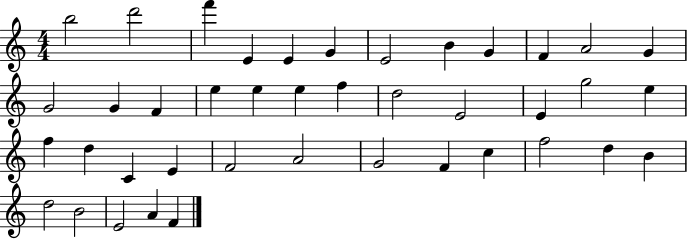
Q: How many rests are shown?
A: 0